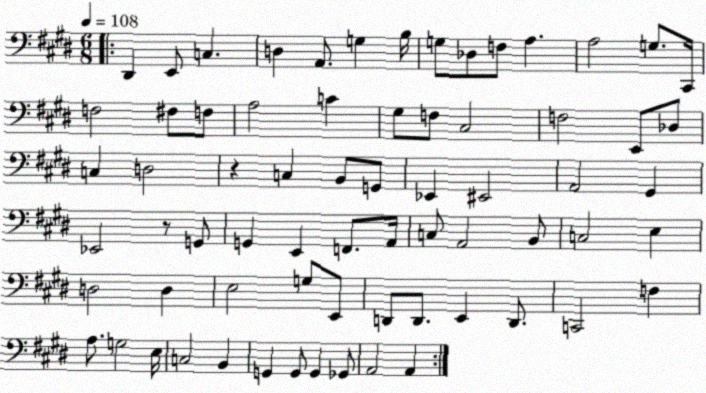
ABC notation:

X:1
T:
M:6/8
L:1/8
Q:1/4=108
K:E clef=bass
|: D,,2 E,, =C,3 | =D,2 A,,3/2 =G,2 B,/2 | =G, _D, =F, A,3 | A,4 =G,3/2 C,,/2 |
=F,4 ^F, =F, | A,4 =C2 | G, =F, C,4 | =F,4 E,, _D, |
=C,2 =D,4 | z2 =C,2 B,, =G,, | _E,,2 ^E,,4 | A,,4 G,,2 |
_E,,4 z =G,, | =G,,2 E,,2 =F,,3/2 A,,/2 | =C, A,,4 B,, | =C,4 E,2 |
=D,4 =D,2 | E,4 =G, E,, | =D,, =D,,3/2 E,,2 =D,,3/2 | =C,,4 =F,2 |
A,3/2 =G,4 E,/2 | =C,4 B,,2 | =G,,2 =G,, =G,,2 _G,, | A,,4 A,,2 :|